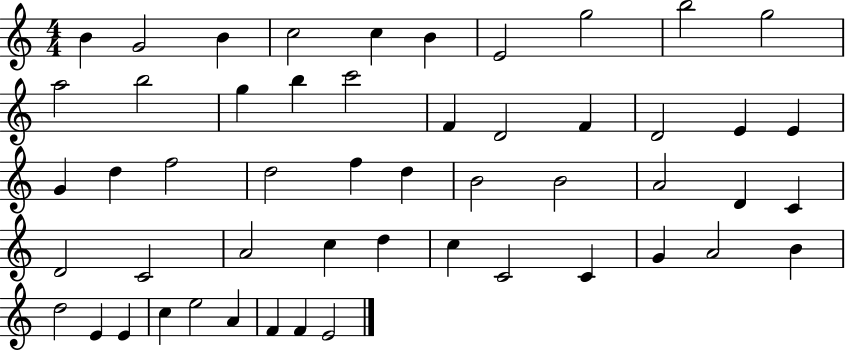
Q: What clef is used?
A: treble